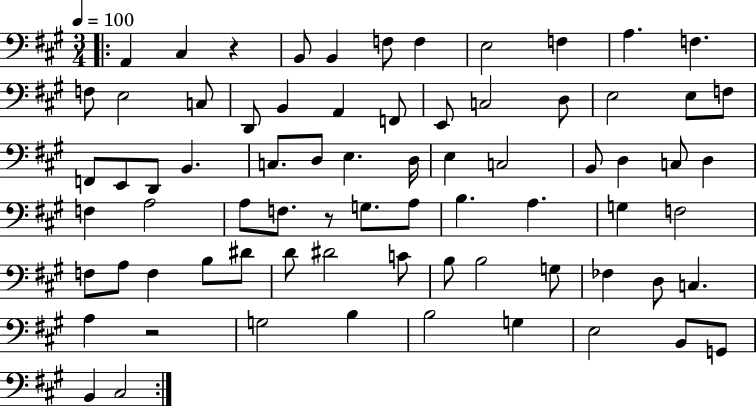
{
  \clef bass
  \numericTimeSignature
  \time 3/4
  \key a \major
  \tempo 4 = 100
  \repeat volta 2 { \bar ".|:" a,4 cis4 r4 | b,8 b,4 f8 f4 | e2 f4 | a4. f4. | \break f8 e2 c8 | d,8 b,4 a,4 f,8 | e,8 c2 d8 | e2 e8 f8 | \break f,8 e,8 d,8 b,4. | c8. d8 e4. d16 | e4 c2 | b,8 d4 c8 d4 | \break f4 a2 | a8 f8. r8 g8. a8 | b4. a4. | g4 f2 | \break f8 a8 f4 b8 dis'8 | d'8 dis'2 c'8 | b8 b2 g8 | fes4 d8 c4. | \break a4 r2 | g2 b4 | b2 g4 | e2 b,8 g,8 | \break b,4 cis2 | }
}